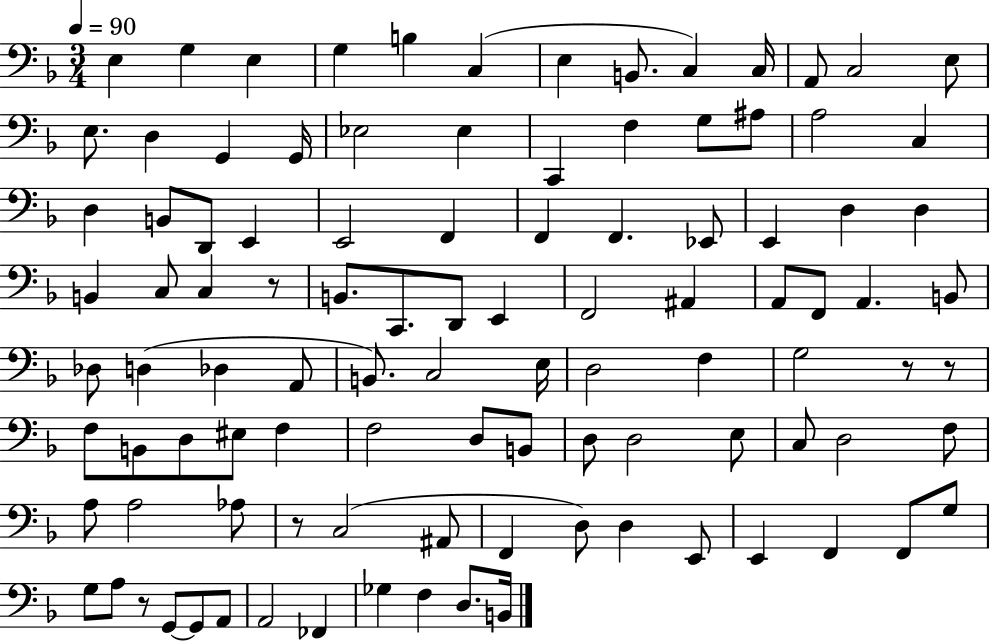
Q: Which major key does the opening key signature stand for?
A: F major